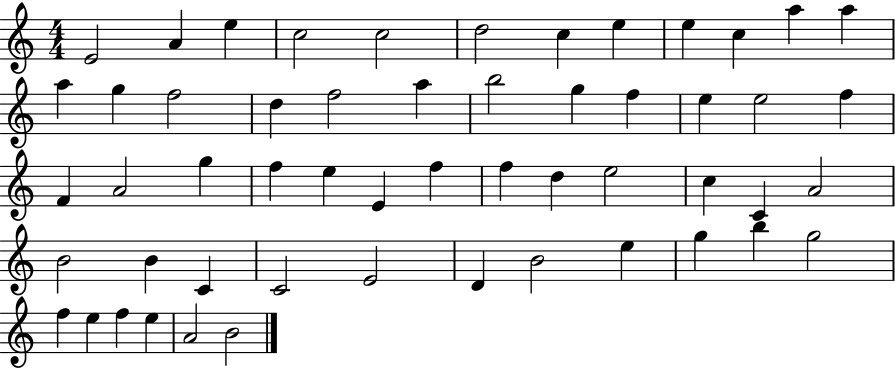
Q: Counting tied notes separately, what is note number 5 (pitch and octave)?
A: C5